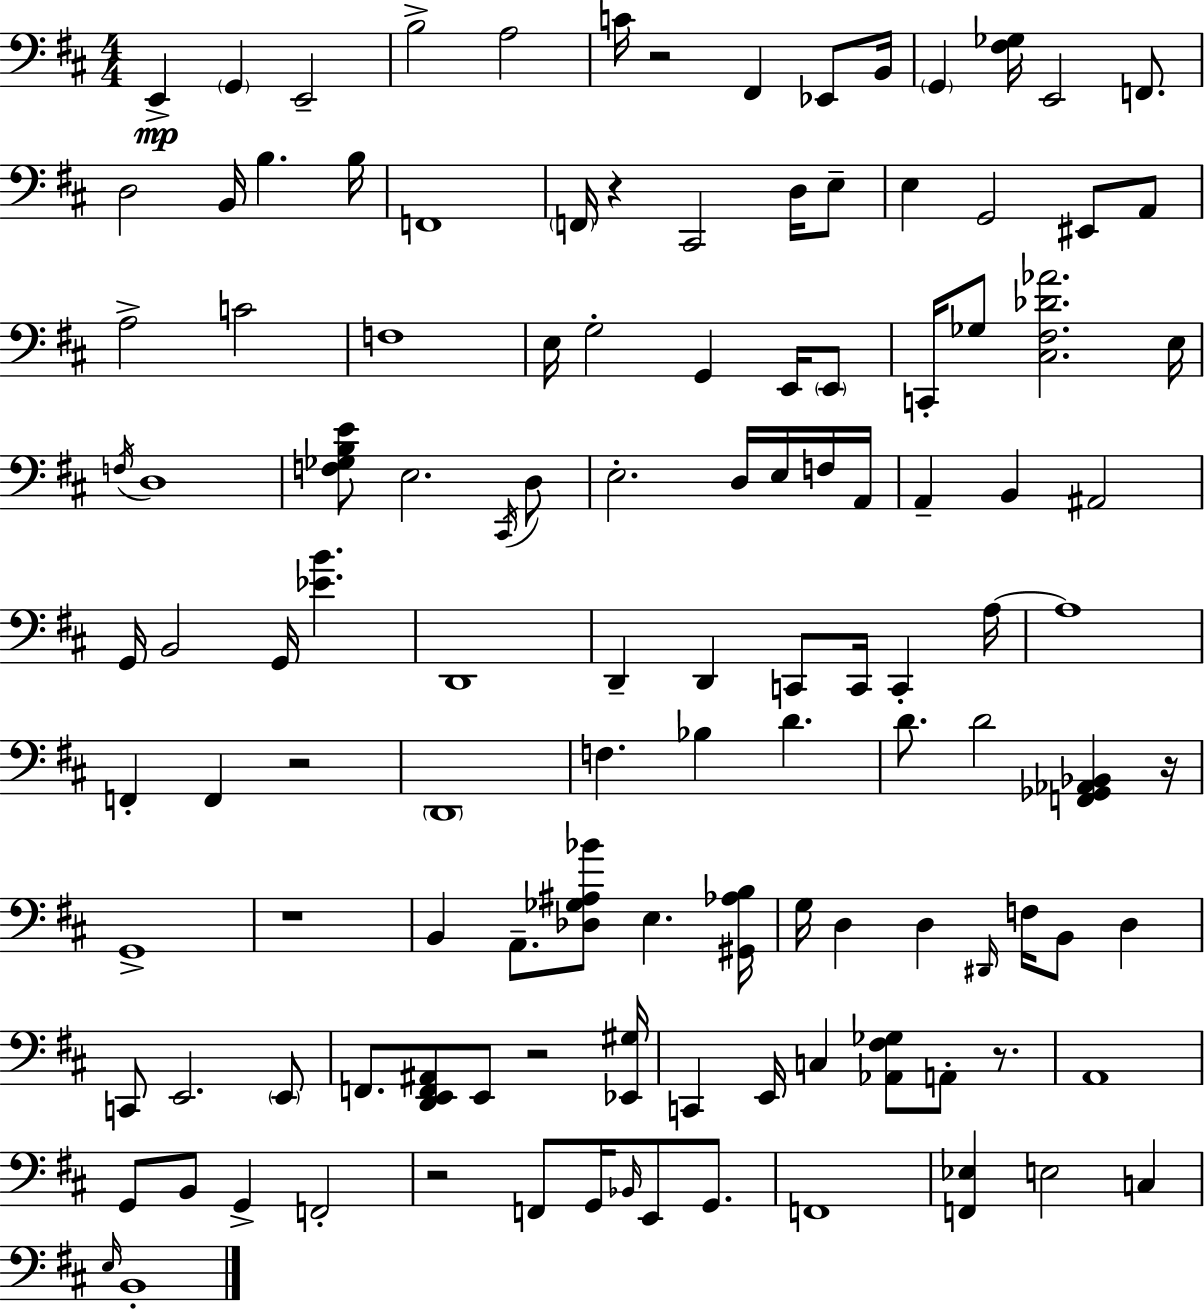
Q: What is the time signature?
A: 4/4